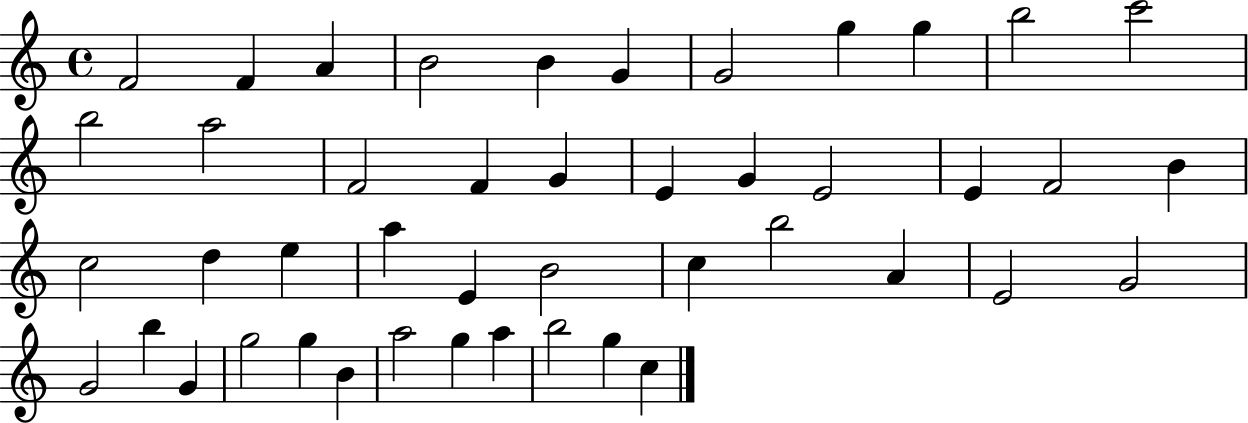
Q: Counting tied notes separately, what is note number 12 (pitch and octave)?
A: B5